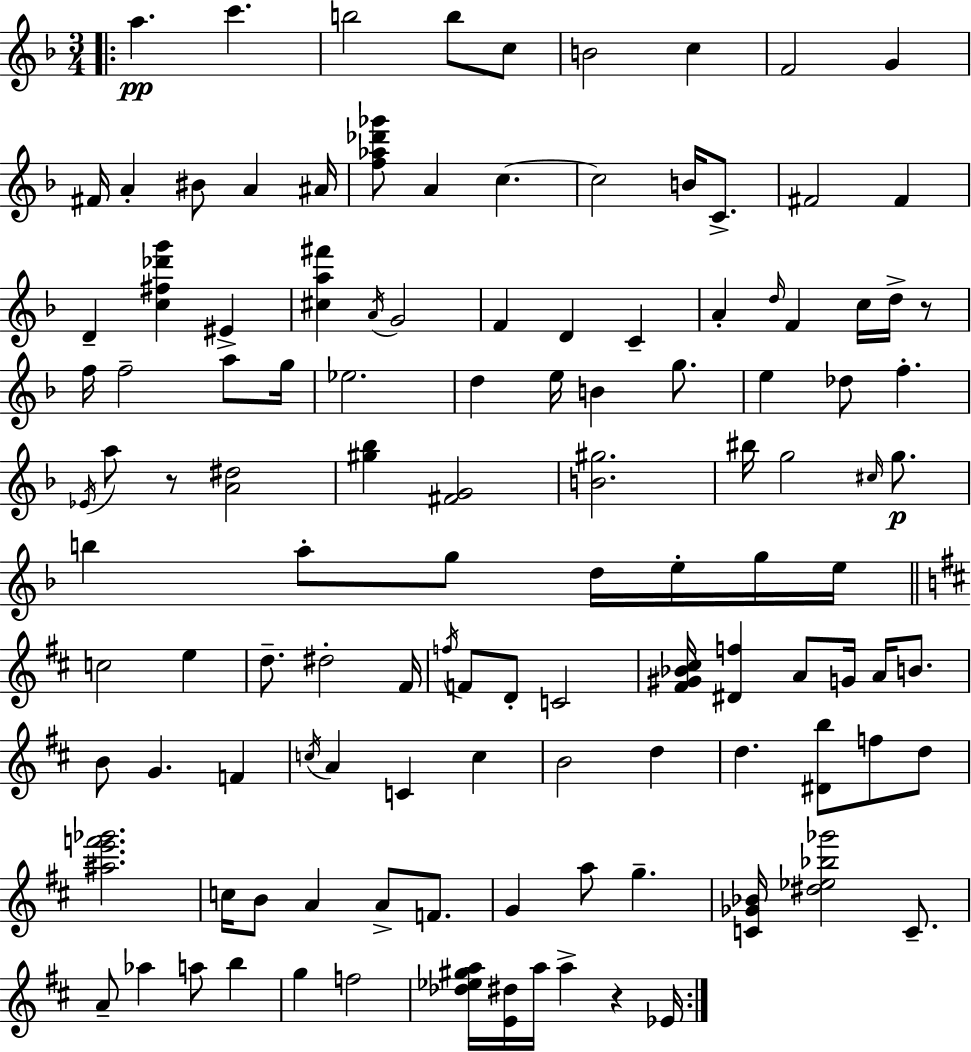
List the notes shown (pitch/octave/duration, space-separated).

A5/q. C6/q. B5/h B5/e C5/e B4/h C5/q F4/h G4/q F#4/s A4/q B#4/e A4/q A#4/s [F5,Ab5,Db6,Gb6]/e A4/q C5/q. C5/h B4/s C4/e. F#4/h F#4/q D4/q [C5,F#5,Db6,G6]/q E#4/q [C#5,A5,F#6]/q {A4/s} G4/h F4/q D4/q C4/q A4/q {D5/s} F4/q C5/s D5/s R/e F5/s F5/h A5/e G5/s Eb5/h. D5/q E5/s B4/q G5/e. E5/q Db5/e F5/q. {Eb4/s} A5/e R/e [A4,D#5]/h [G#5,Bb5]/q [F#4,G4]/h [B4,G#5]/h. B#5/s G5/h {C#5/s} G5/e. B5/q A5/e G5/e D5/s E5/s G5/s E5/s C5/h E5/q D5/e. D#5/h F#4/s {F5/s} F4/e D4/e C4/h [F#4,G#4,Bb4,C#5]/s [D#4,F5]/q A4/e G4/s A4/s B4/e. B4/e G4/q. F4/q {C5/s} A4/q C4/q C5/q B4/h D5/q D5/q. [D#4,B5]/e F5/e D5/e [A#5,E6,F6,Gb6]/h. C5/s B4/e A4/q A4/e F4/e. G4/q A5/e G5/q. [C4,Gb4,Bb4]/s [D#5,Eb5,Bb5,Gb6]/h C4/e. A4/e Ab5/q A5/e B5/q G5/q F5/h [Db5,Eb5,G#5,A5]/s [E4,D#5]/s A5/s A5/q R/q Eb4/s